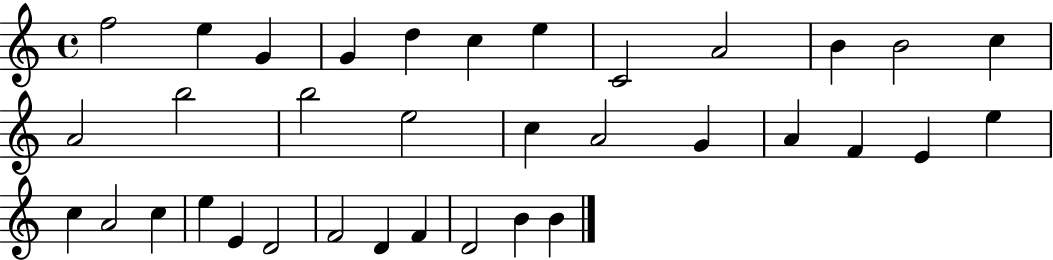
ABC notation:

X:1
T:
M:C
L:1/8
K:C
f4 e2 G2 | G2 d2 c2 e2 | C4 A4 | B2 B4 c2 |
A4 b4 | b4 e4 | c2 A4 G2 | A2 F2 E2 e2 |
c2 A4 c2 | e2 E2 D4 | F4 D2 F2 | D4 B2 B2 |]